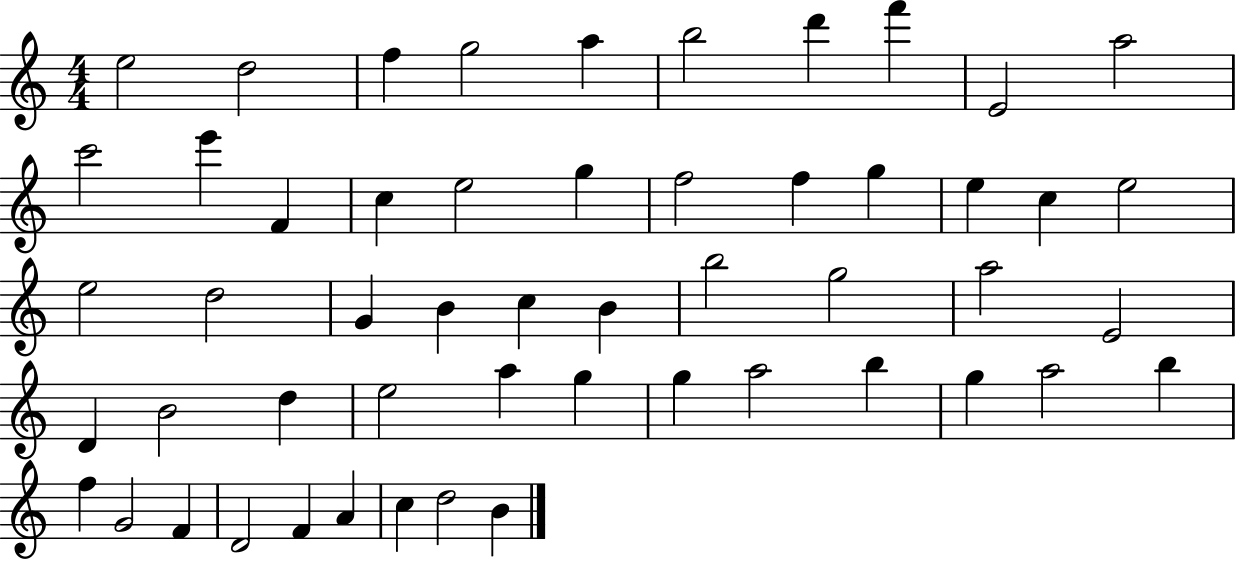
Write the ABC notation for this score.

X:1
T:
M:4/4
L:1/8
K:C
e4 d4 | f2 g4 a2 | b4 d'2 f'2 | E4 a4 |
c'4 e'2 F2 | c2 e4 g2 | f4 f2 g2 | e2 c2 e4 |
e4 d4 | G2 B2 c2 B2 | b4 g4 | a4 E4 |
D2 B4 d2 | e4 a2 g2 | g2 a4 b2 | g2 a4 b2 |
f2 G4 F2 | D4 F2 A2 | c2 d4 B2 |]